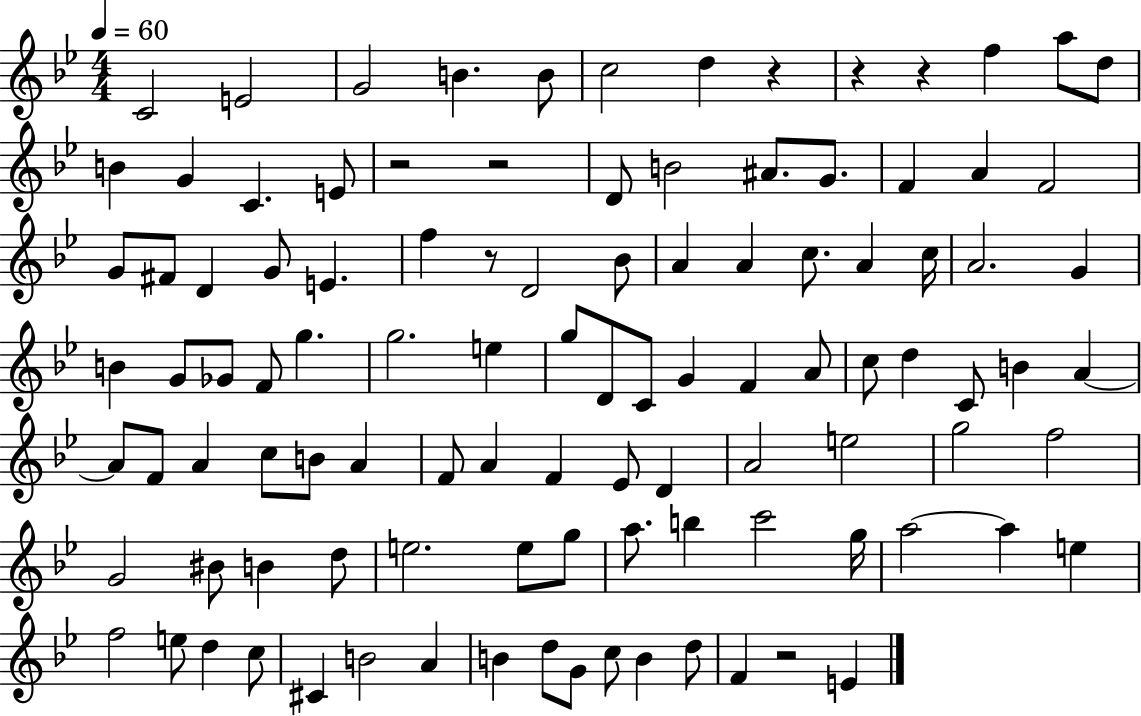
{
  \clef treble
  \numericTimeSignature
  \time 4/4
  \key bes \major
  \tempo 4 = 60
  c'2 e'2 | g'2 b'4. b'8 | c''2 d''4 r4 | r4 r4 f''4 a''8 d''8 | \break b'4 g'4 c'4. e'8 | r2 r2 | d'8 b'2 ais'8. g'8. | f'4 a'4 f'2 | \break g'8 fis'8 d'4 g'8 e'4. | f''4 r8 d'2 bes'8 | a'4 a'4 c''8. a'4 c''16 | a'2. g'4 | \break b'4 g'8 ges'8 f'8 g''4. | g''2. e''4 | g''8 d'8 c'8 g'4 f'4 a'8 | c''8 d''4 c'8 b'4 a'4~ | \break a'8 f'8 a'4 c''8 b'8 a'4 | f'8 a'4 f'4 ees'8 d'4 | a'2 e''2 | g''2 f''2 | \break g'2 bis'8 b'4 d''8 | e''2. e''8 g''8 | a''8. b''4 c'''2 g''16 | a''2~ a''4 e''4 | \break f''2 e''8 d''4 c''8 | cis'4 b'2 a'4 | b'4 d''8 g'8 c''8 b'4 d''8 | f'4 r2 e'4 | \break \bar "|."
}